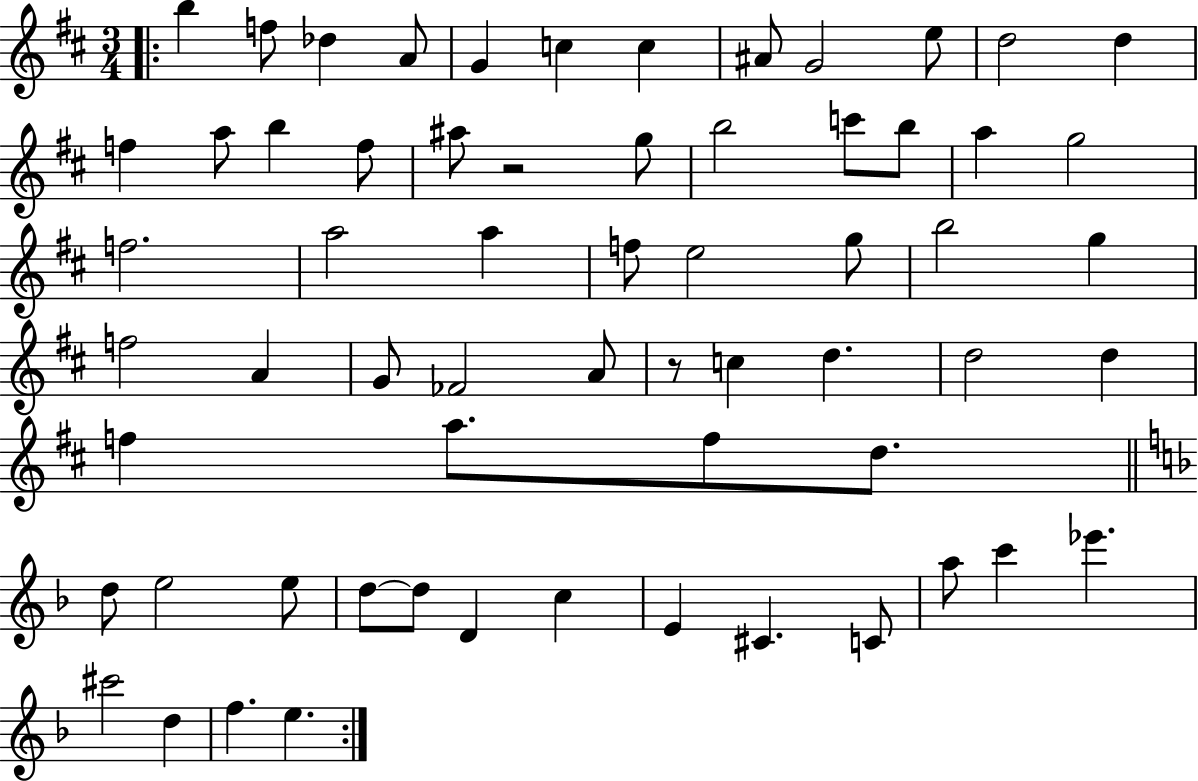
X:1
T:
M:3/4
L:1/8
K:D
|: b2 =f _d2 A | G2 =c2 =c2 | ^A G4 e | d4 d2 |
=f2 a b2 =f | ^a z4 g | b4 =c' b | a2 g4 |
=f6 | a4 a2 | =f e4 g | b4 g2 |
=f4 A2 | G _F4 A | z =c2 d3 | d4 d2 |
=f2 a3/2 =f d3/2 ||
K:F
d e4 e | d- d D2 c2 | E2 ^C3 =C | a c'2 _e'3 |
^c'4 d2 | f3 e3 :|